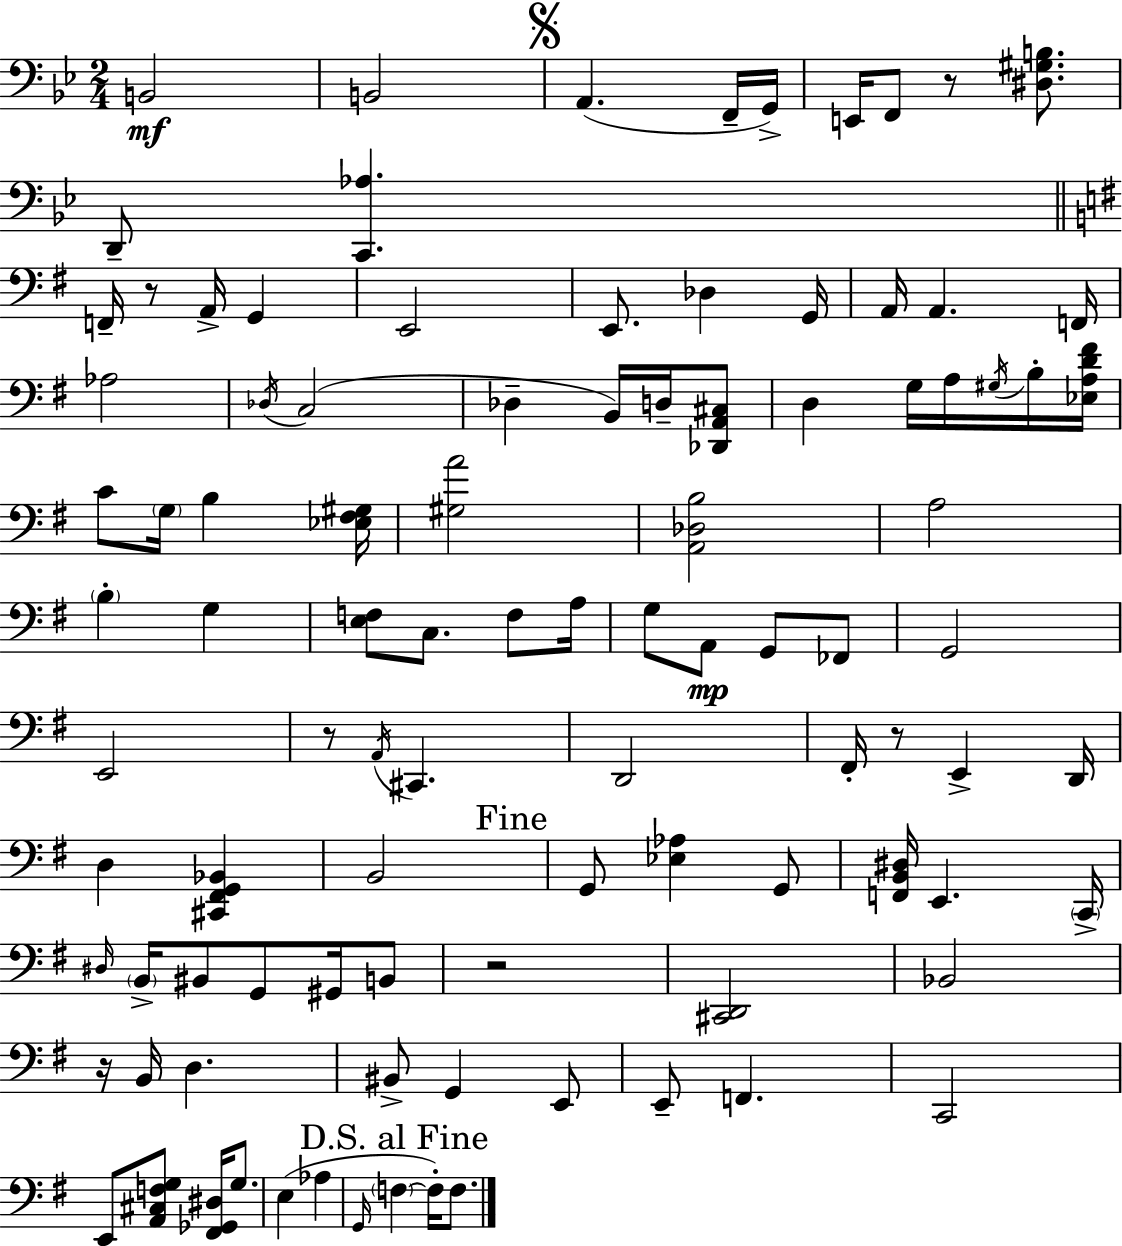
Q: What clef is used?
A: bass